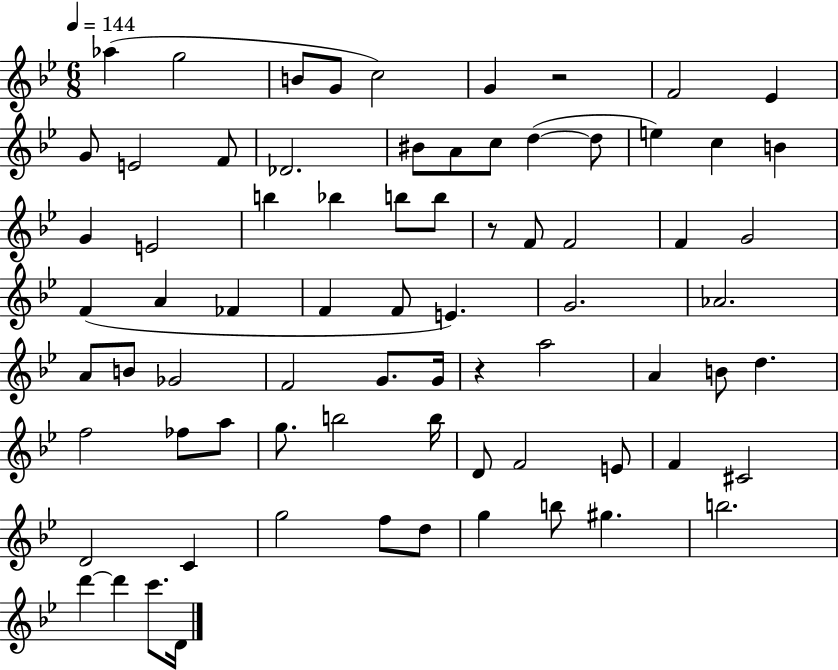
X:1
T:
M:6/8
L:1/8
Q:1/4=144
K:Bb
(_a2 g4 | =B G c4) | G2 z4 | F4 E2 |
G =E4 F | _D6 | ^B A c (d2- d | =e2) c2 =B2 |
G2 =E4 | =b2 _b2 =b =b | z F F4 | F2 G4 |
(F2 A2 _F2 | F2 F =E3) | G6 | _A6 |
A =B _G4 | F4 G3/2 G/2 | z2 a4 | A2 =B d3 |
f4 _f a | g3/2 =b4 =b/2 | D F4 =E | F2 ^C4 |
D4 C2 | g4 f d | g2 =b ^g3 | =b6 |
d'2- d'2 c'3/2 D/2 |]